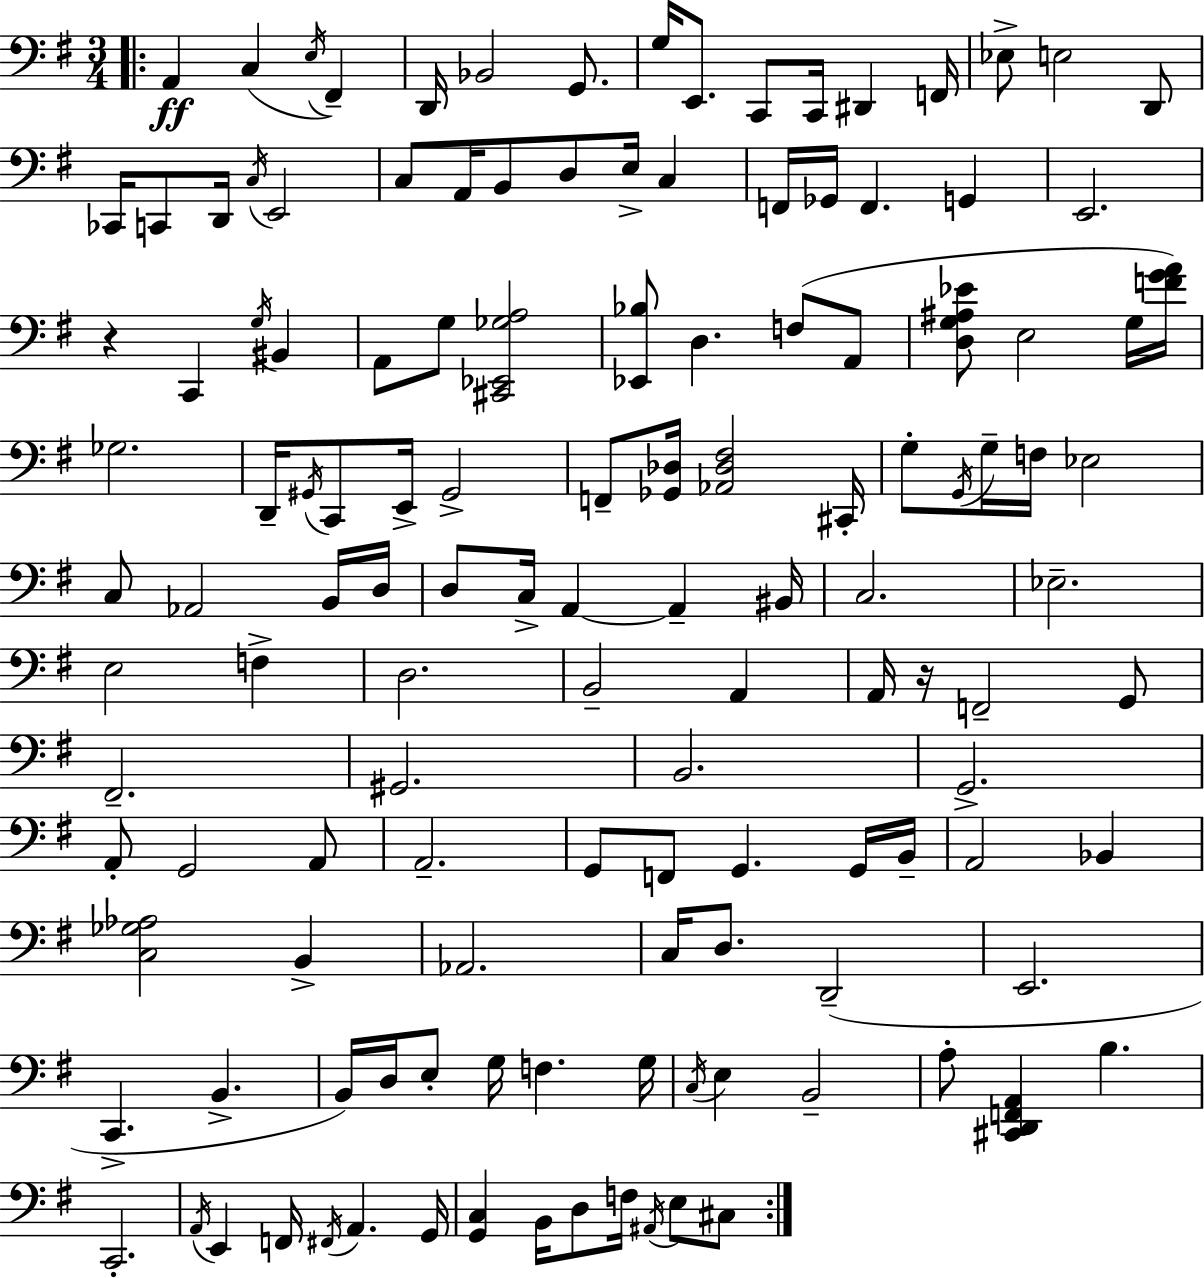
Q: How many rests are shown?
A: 2